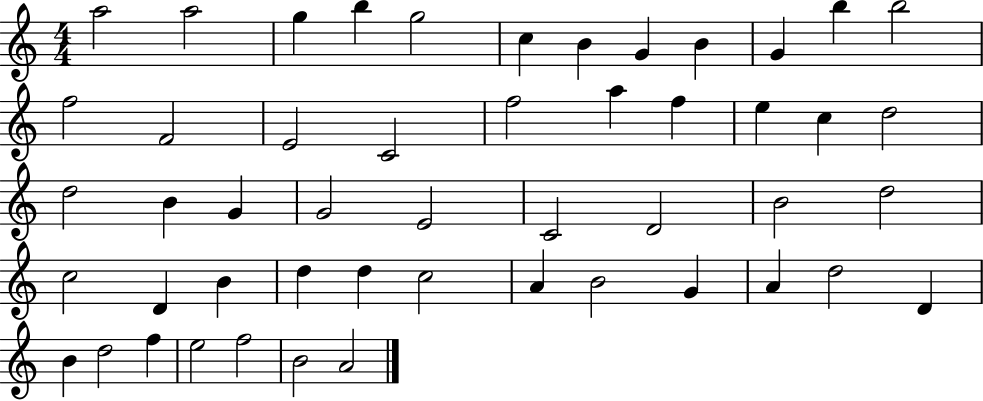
X:1
T:
M:4/4
L:1/8
K:C
a4 a4 | g2 b2 g4 | c2 B2 G2 B2 | G2 b2 b4 |
f4 F4 | E4 C4 | f4 a2 f2 | e2 c2 d4 |
d4 B2 G2 | G4 E4 | C4 D4 | B4 d4 |
c4 D2 B2 | d2 d2 c4 | A2 B4 G2 | A2 d4 D2 |
B2 d4 f2 | e4 f4 | B4 A4 |]